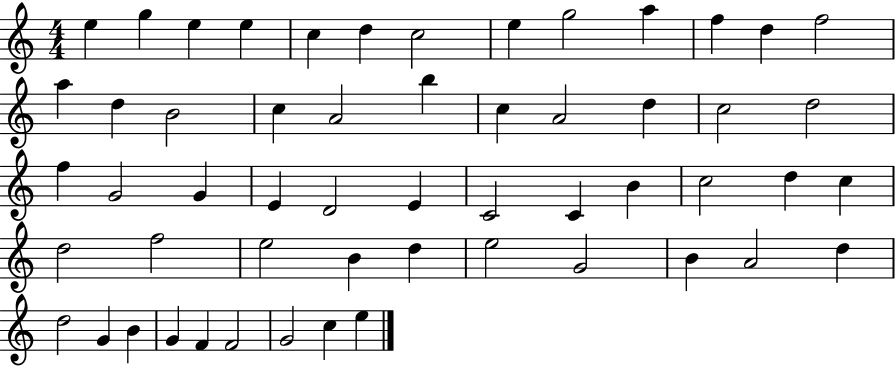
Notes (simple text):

E5/q G5/q E5/q E5/q C5/q D5/q C5/h E5/q G5/h A5/q F5/q D5/q F5/h A5/q D5/q B4/h C5/q A4/h B5/q C5/q A4/h D5/q C5/h D5/h F5/q G4/h G4/q E4/q D4/h E4/q C4/h C4/q B4/q C5/h D5/q C5/q D5/h F5/h E5/h B4/q D5/q E5/h G4/h B4/q A4/h D5/q D5/h G4/q B4/q G4/q F4/q F4/h G4/h C5/q E5/q